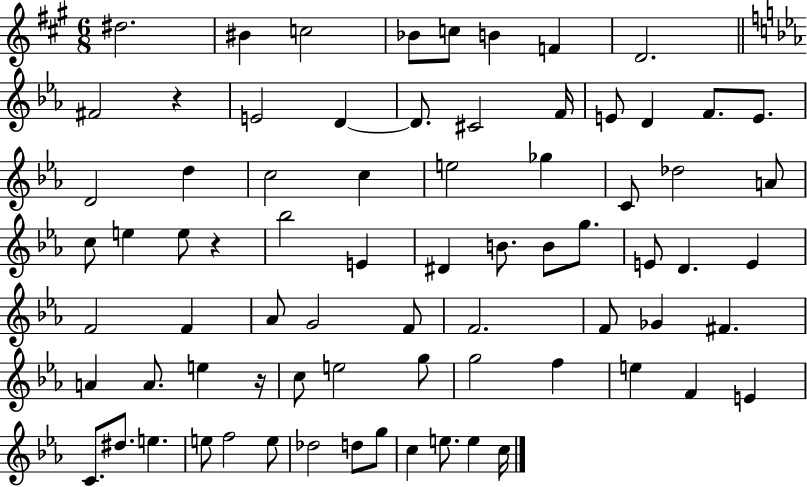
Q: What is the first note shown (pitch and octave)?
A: D#5